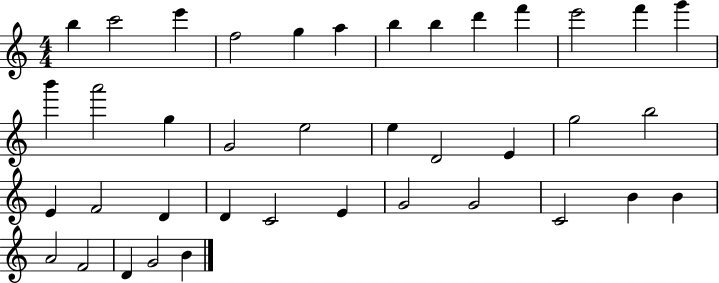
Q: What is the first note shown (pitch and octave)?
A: B5